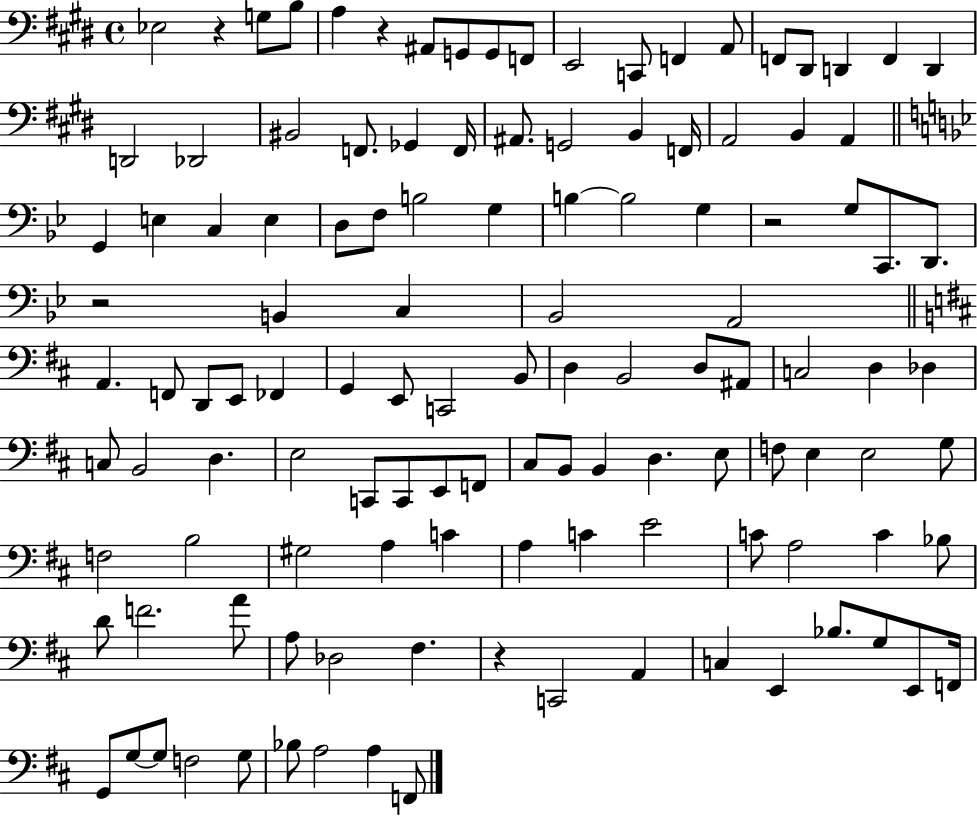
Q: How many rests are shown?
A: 5